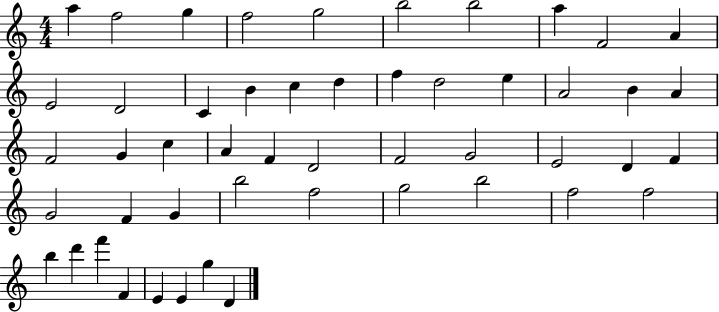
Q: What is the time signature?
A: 4/4